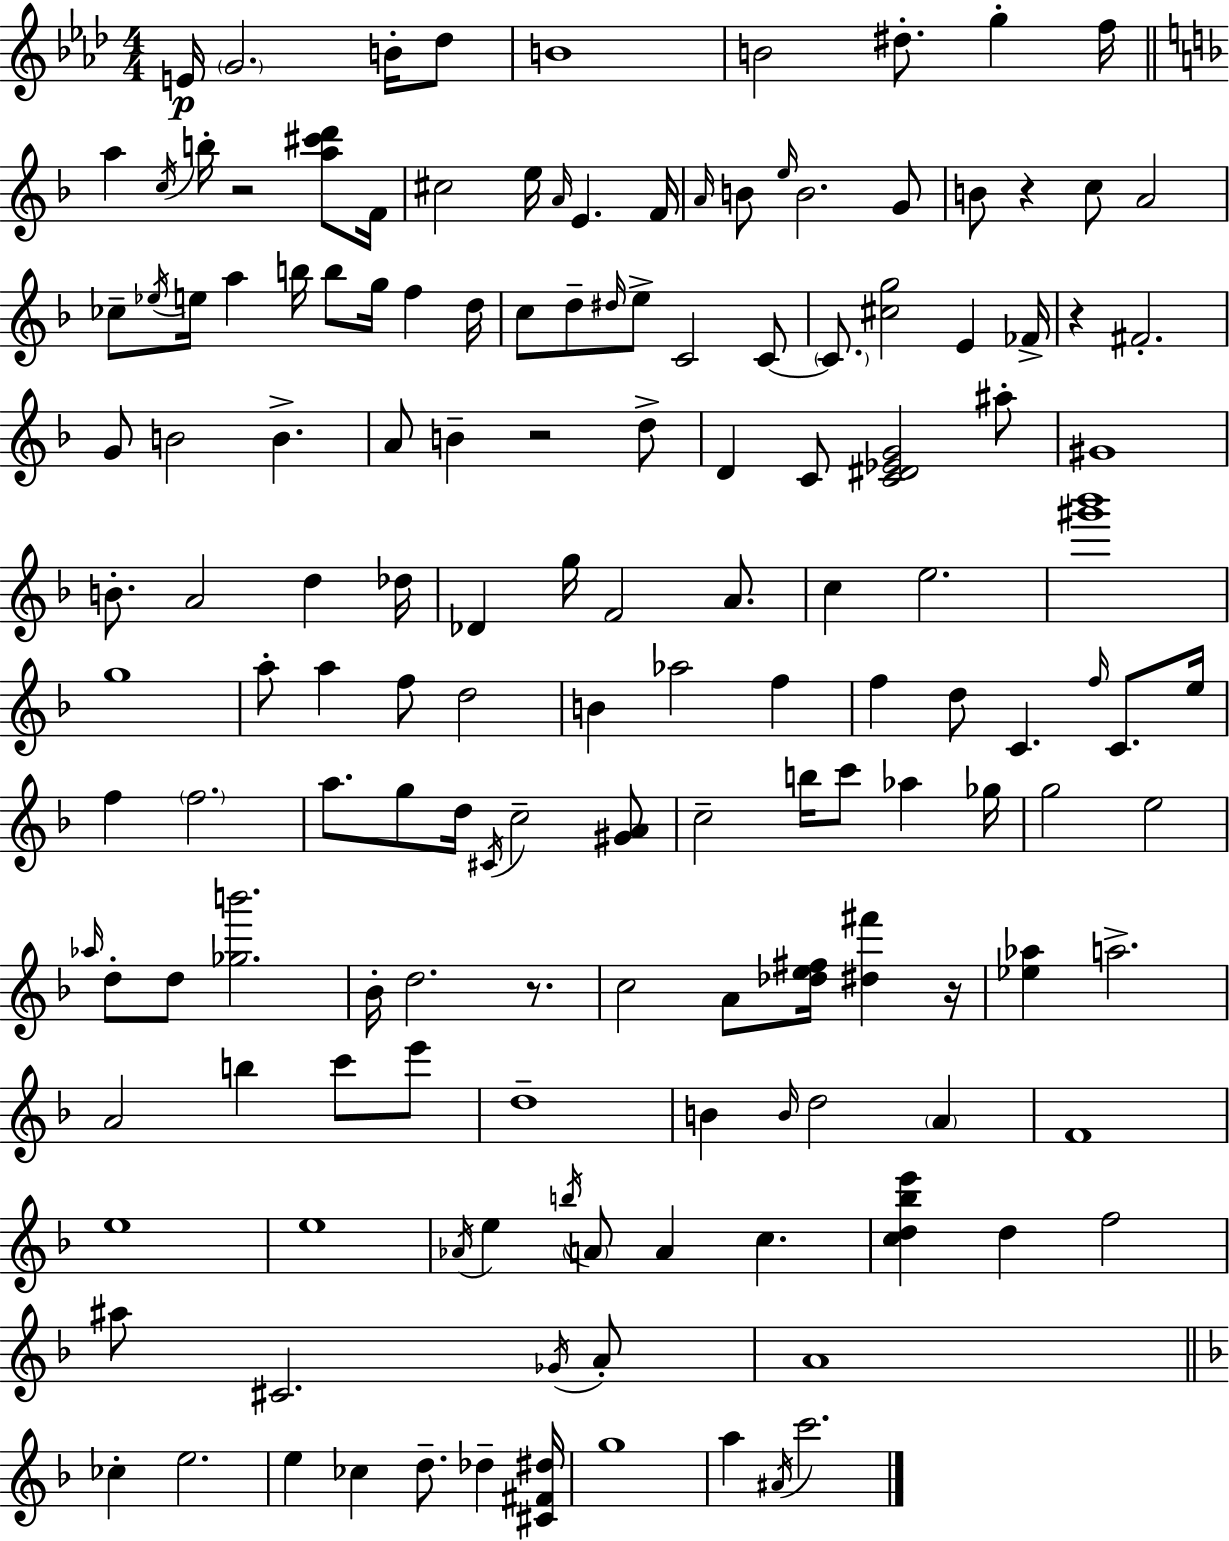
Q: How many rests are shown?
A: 6